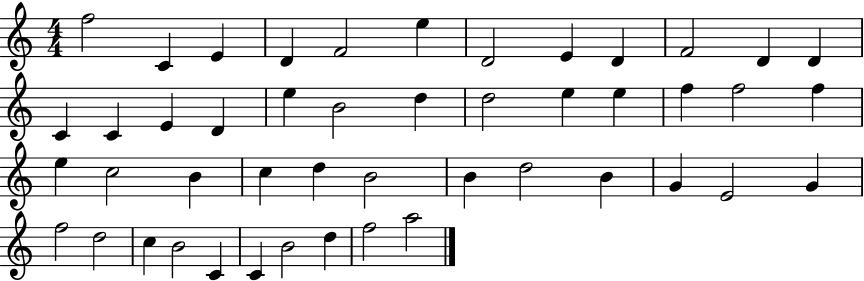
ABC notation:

X:1
T:
M:4/4
L:1/8
K:C
f4 C2 E2 | D2 F4 e2 | D4 E2 D2 | F4 D2 D2 |
C2 C2 E2 D2 | e2 B4 d2 | d4 e2 e2 | f2 f4 f2 |
e2 c4 B2 | c2 d2 B4 | B2 d4 B2 | G2 E4 G2 |
f4 d4 | c2 B4 C2 | C2 B4 d2 | f4 a4 |]